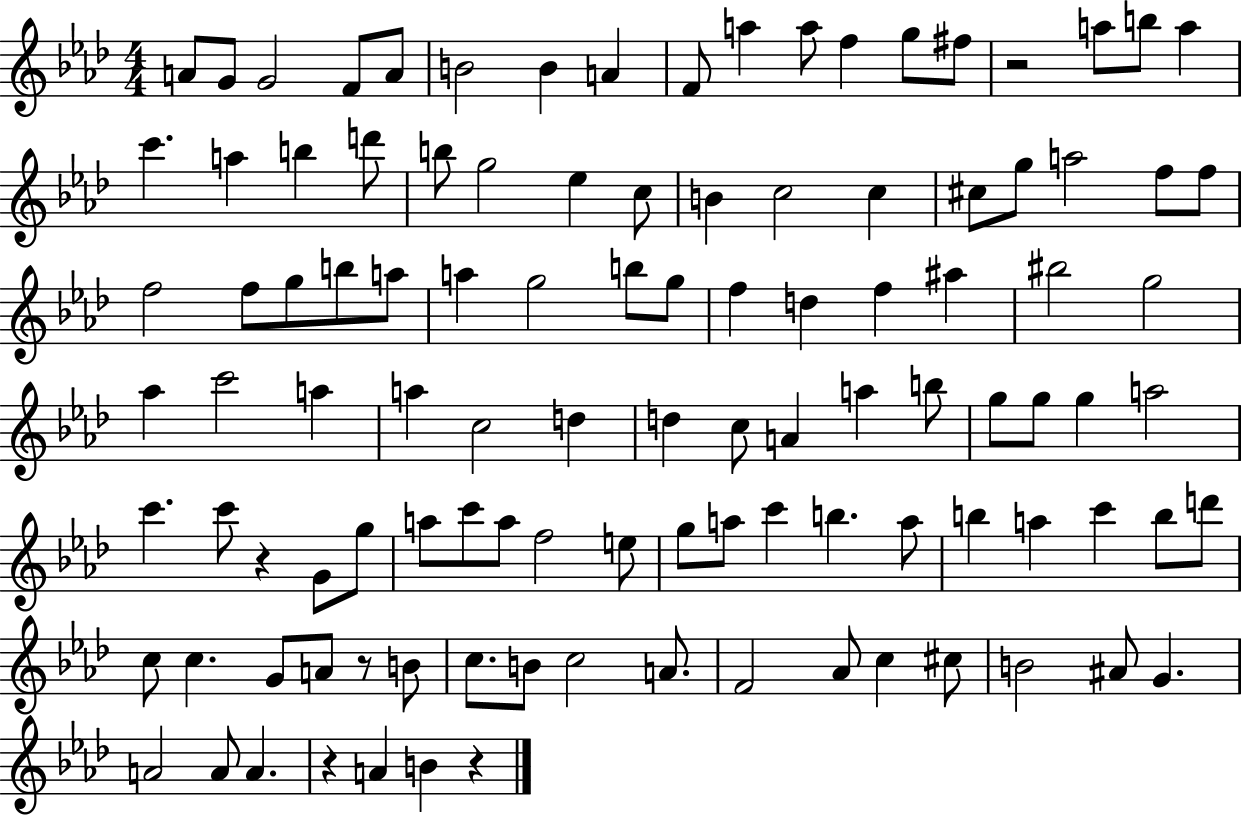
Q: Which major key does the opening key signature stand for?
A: Ab major